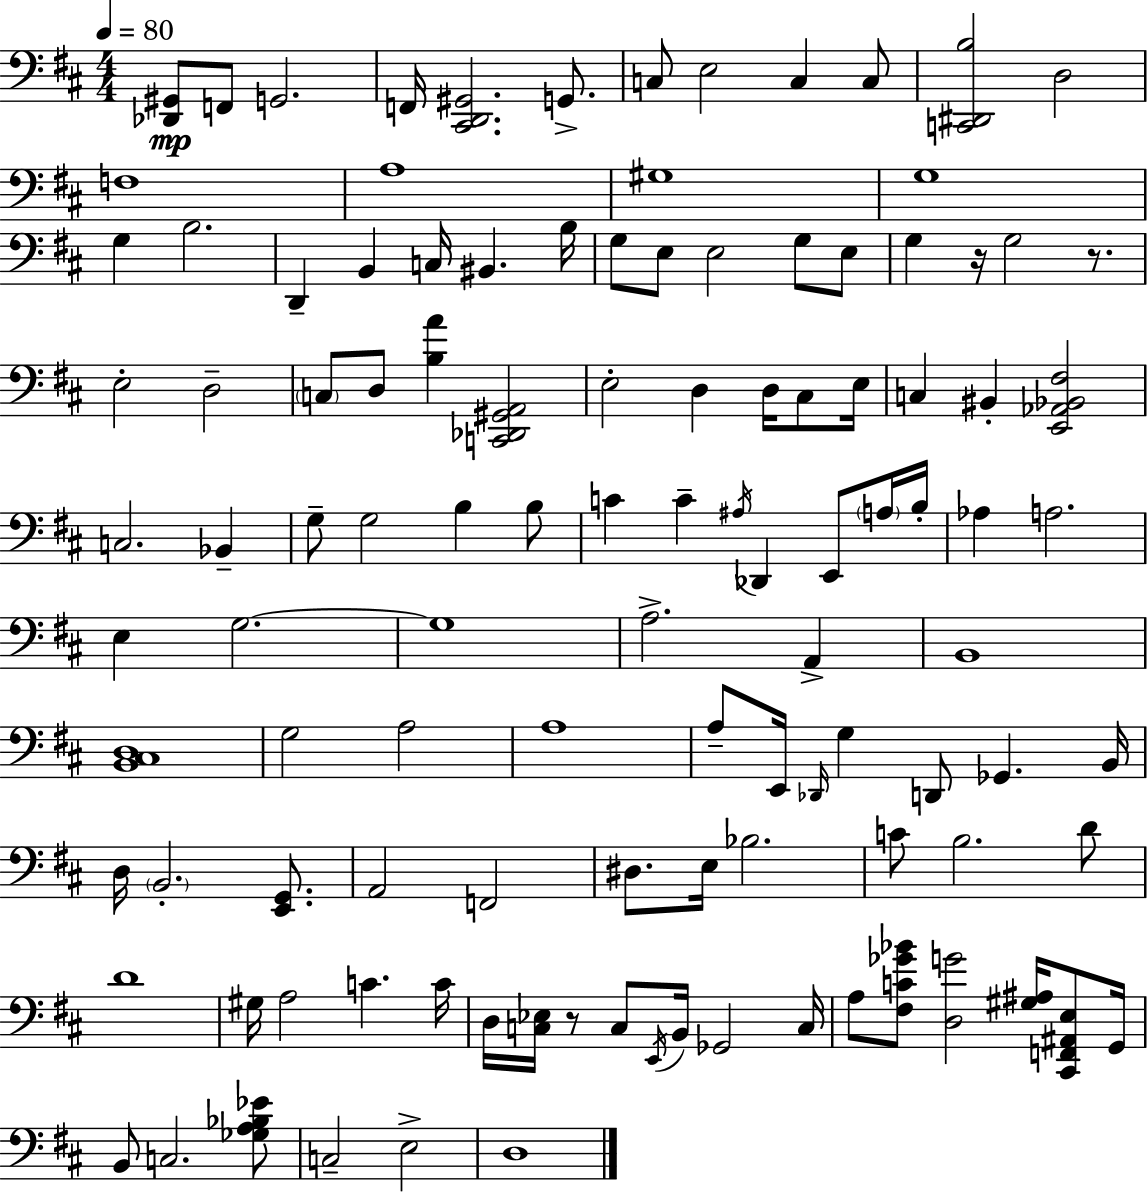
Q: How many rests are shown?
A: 3